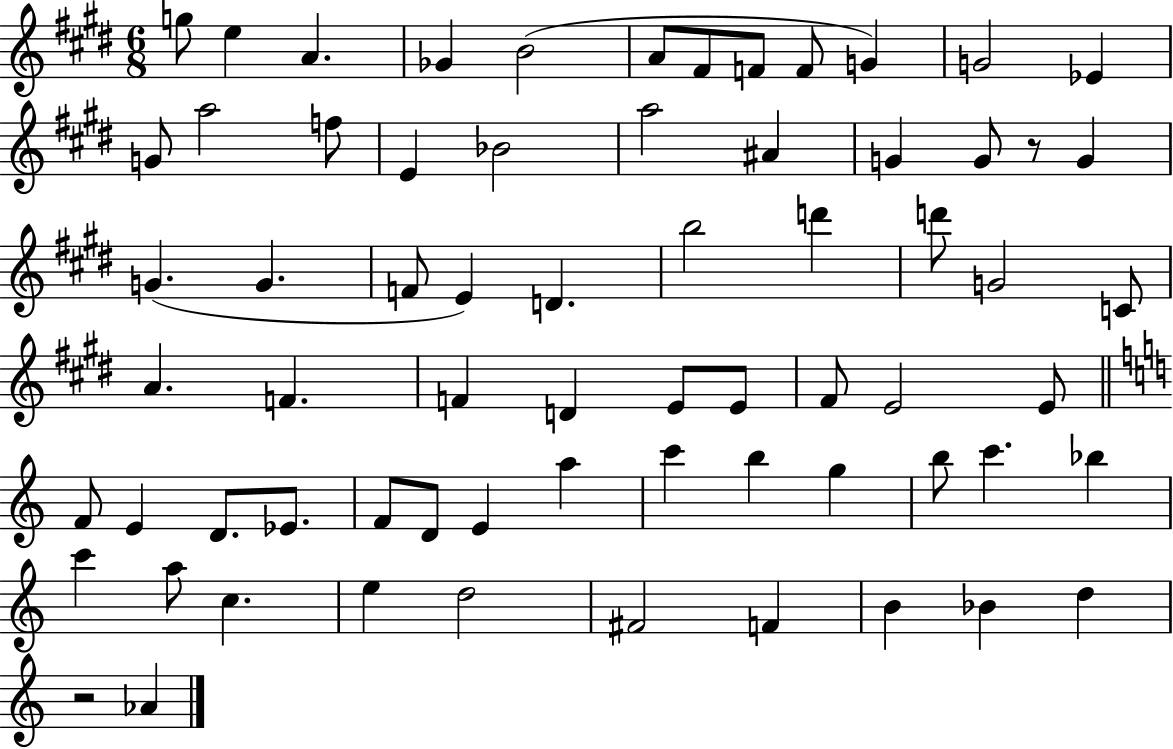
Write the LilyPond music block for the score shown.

{
  \clef treble
  \numericTimeSignature
  \time 6/8
  \key e \major
  g''8 e''4 a'4. | ges'4 b'2( | a'8 fis'8 f'8 f'8 g'4) | g'2 ees'4 | \break g'8 a''2 f''8 | e'4 bes'2 | a''2 ais'4 | g'4 g'8 r8 g'4 | \break g'4.( g'4. | f'8 e'4) d'4. | b''2 d'''4 | d'''8 g'2 c'8 | \break a'4. f'4. | f'4 d'4 e'8 e'8 | fis'8 e'2 e'8 | \bar "||" \break \key a \minor f'8 e'4 d'8. ees'8. | f'8 d'8 e'4 a''4 | c'''4 b''4 g''4 | b''8 c'''4. bes''4 | \break c'''4 a''8 c''4. | e''4 d''2 | fis'2 f'4 | b'4 bes'4 d''4 | \break r2 aes'4 | \bar "|."
}